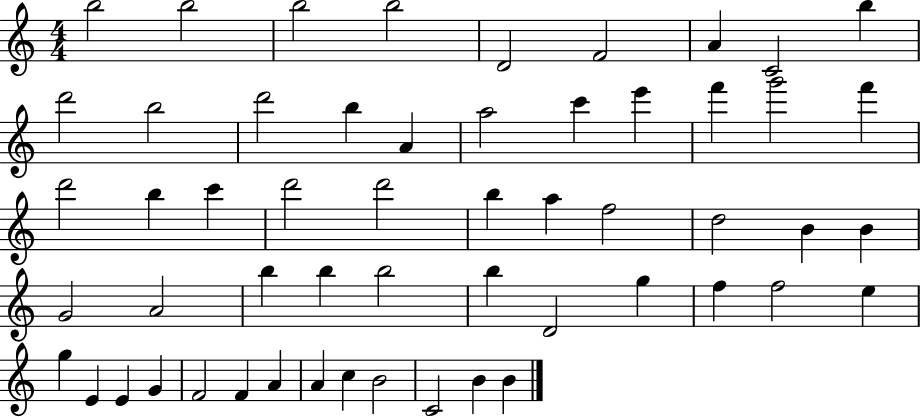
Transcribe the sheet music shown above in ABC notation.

X:1
T:
M:4/4
L:1/8
K:C
b4 b4 | b4 b4 | D4 F4 | A2 C4 b2 |
d'4 b4 | d'4 b2 A2 | a4 c'2 e'2 | f'2 g'4 f'2 |
d'4 b2 c'2 | d'4 d'4 | b2 a2 f4 | d4 B2 B2 |
G4 A4 | b2 b2 b4 | b2 D4 g2 | f2 f4 e2 |
g2 E2 E2 G2 | F4 F2 A2 | A2 c2 B4 | C4 B2 B2 |]